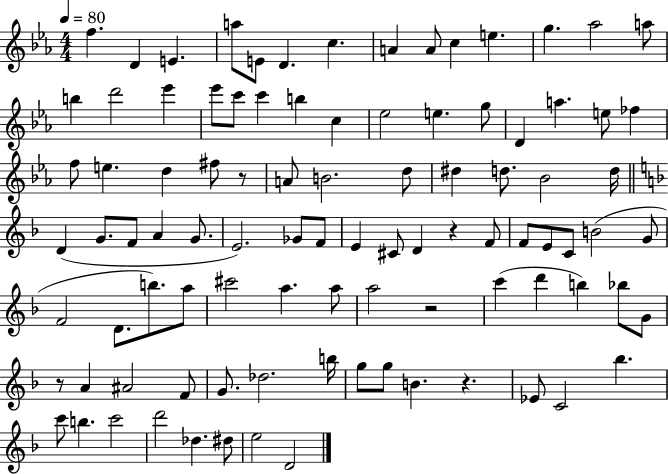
X:1
T:
M:4/4
L:1/8
Q:1/4=80
K:Eb
f3 D2 =E3 | =a =E D3 c3 | =A2 =A c2 =e3 | g3 a4 =a |
=b2 d'4 e'2 | e' c' c'2 =b2 c2 | e4 =e3 g | D2 =a3 =e _f2 |
f =e3 d2 ^f z | =A =B6 d | ^d2 =d3/2 B4 =d/2 ||
K:Dm
(D2 G3/2 F A2 G3/2 | E6) _G F | E2 ^C D2 z2 F | F E C (=B4 G |
F4 D3/2 =b3/2) a | ^c'4 a3 a | a4 z4 | (c'2 d'2 =b2) _b G |
z A2 ^A4 F | G3/2 _d6 =b/2 | g g =B3 z3 | _E C4 b3 |
c' =b3 c'4 | d'4 _d3 ^d | e4 D4 |]